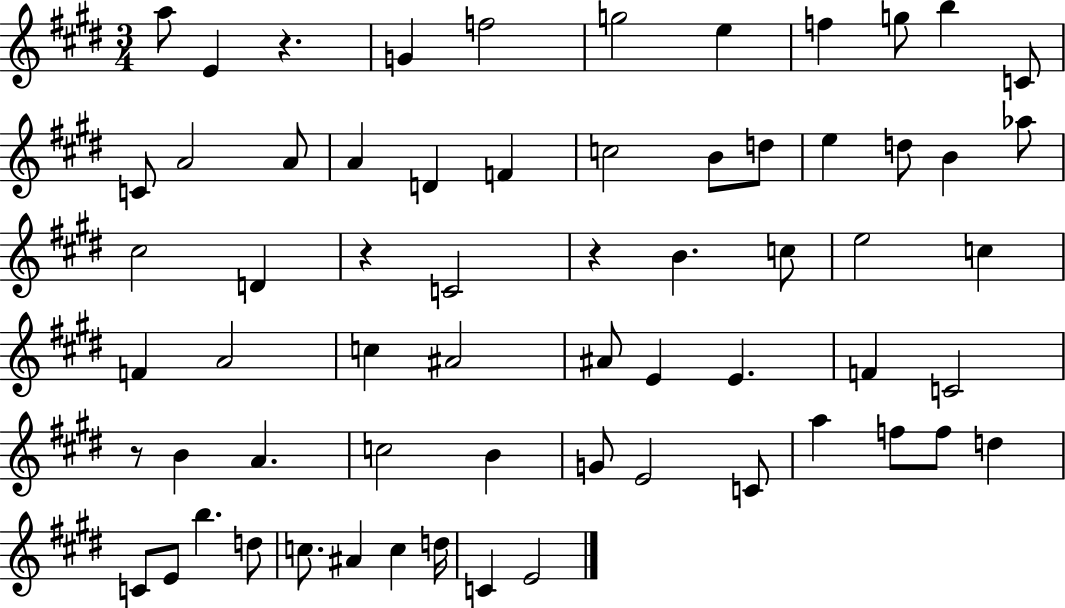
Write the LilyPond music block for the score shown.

{
  \clef treble
  \numericTimeSignature
  \time 3/4
  \key e \major
  a''8 e'4 r4. | g'4 f''2 | g''2 e''4 | f''4 g''8 b''4 c'8 | \break c'8 a'2 a'8 | a'4 d'4 f'4 | c''2 b'8 d''8 | e''4 d''8 b'4 aes''8 | \break cis''2 d'4 | r4 c'2 | r4 b'4. c''8 | e''2 c''4 | \break f'4 a'2 | c''4 ais'2 | ais'8 e'4 e'4. | f'4 c'2 | \break r8 b'4 a'4. | c''2 b'4 | g'8 e'2 c'8 | a''4 f''8 f''8 d''4 | \break c'8 e'8 b''4. d''8 | c''8. ais'4 c''4 d''16 | c'4 e'2 | \bar "|."
}